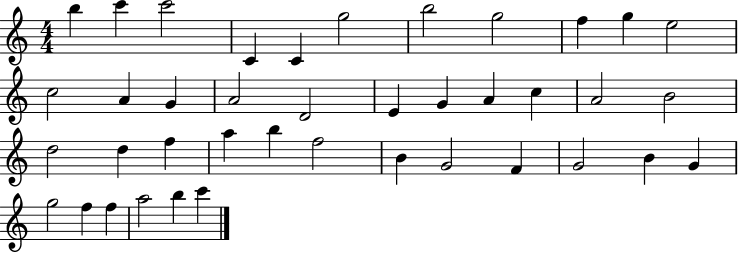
{
  \clef treble
  \numericTimeSignature
  \time 4/4
  \key c \major
  b''4 c'''4 c'''2 | c'4 c'4 g''2 | b''2 g''2 | f''4 g''4 e''2 | \break c''2 a'4 g'4 | a'2 d'2 | e'4 g'4 a'4 c''4 | a'2 b'2 | \break d''2 d''4 f''4 | a''4 b''4 f''2 | b'4 g'2 f'4 | g'2 b'4 g'4 | \break g''2 f''4 f''4 | a''2 b''4 c'''4 | \bar "|."
}